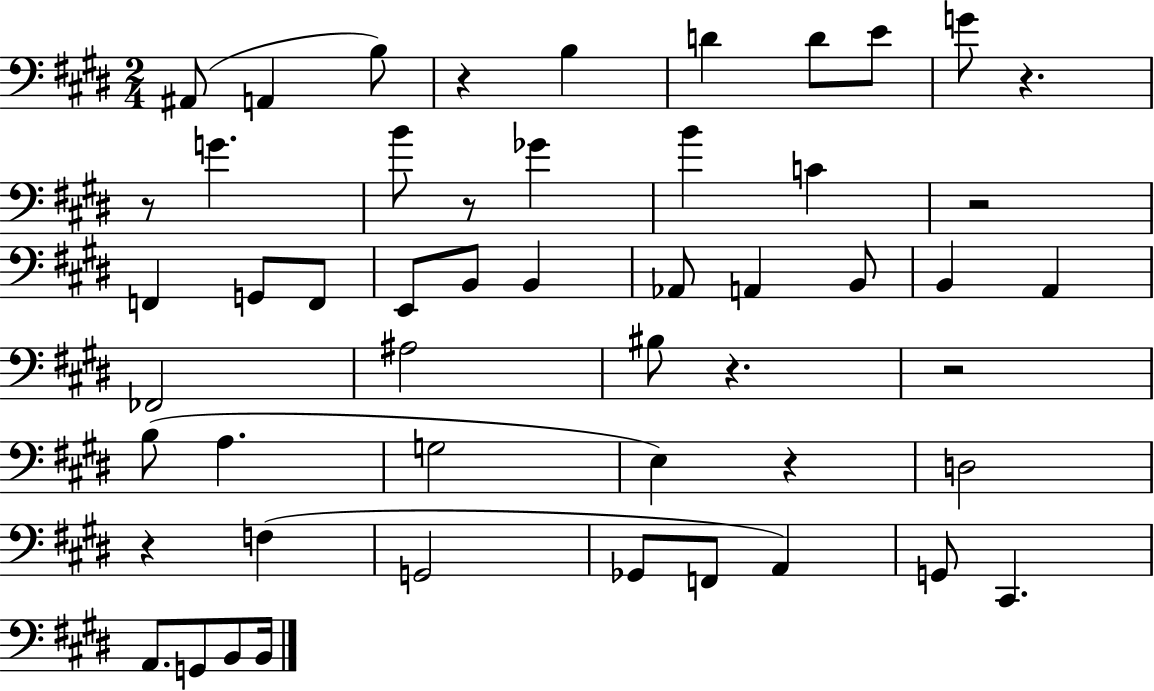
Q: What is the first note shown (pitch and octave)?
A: A#2